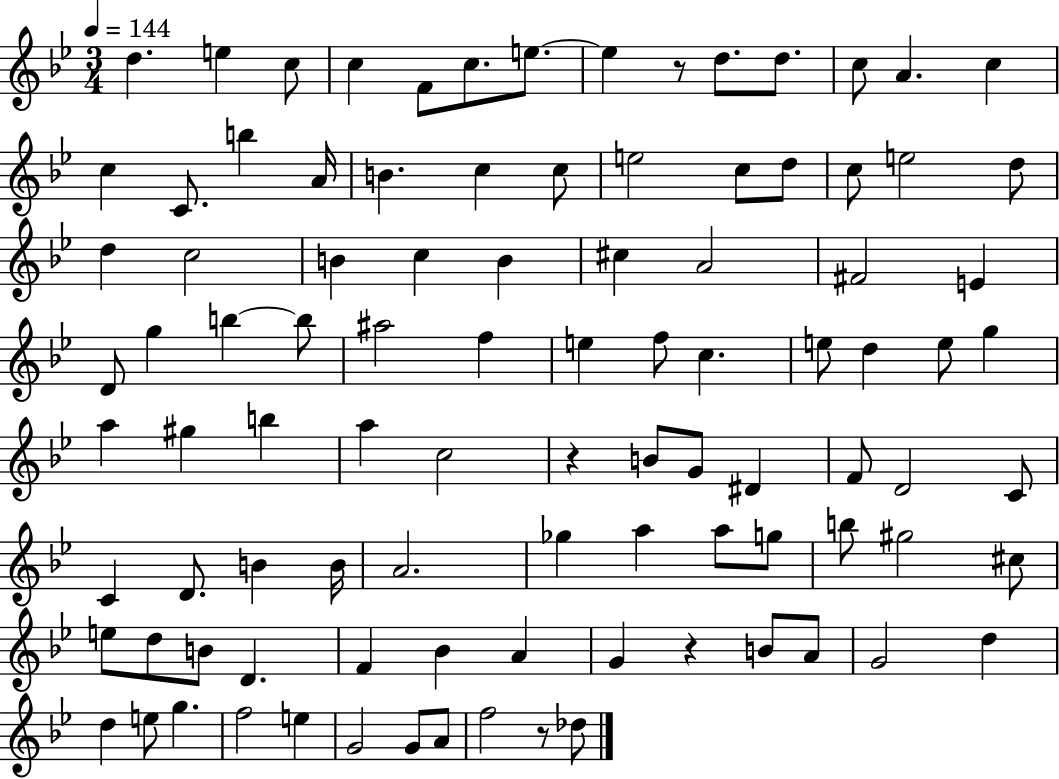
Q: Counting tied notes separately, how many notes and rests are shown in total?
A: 97